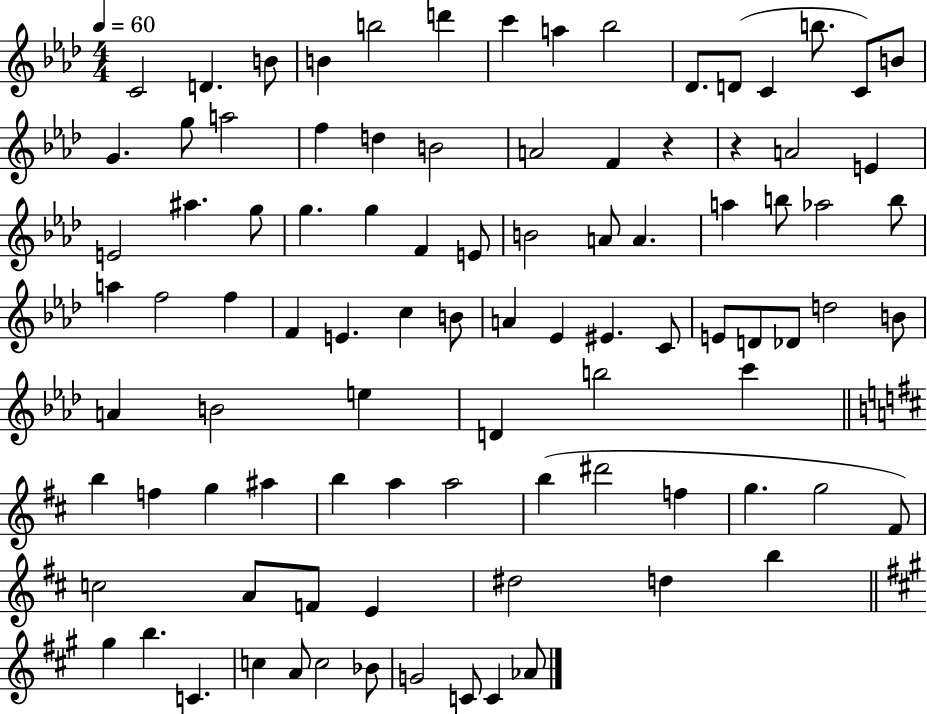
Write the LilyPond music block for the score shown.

{
  \clef treble
  \numericTimeSignature
  \time 4/4
  \key aes \major
  \tempo 4 = 60
  c'2 d'4. b'8 | b'4 b''2 d'''4 | c'''4 a''4 bes''2 | des'8. d'8( c'4 b''8. c'8) b'8 | \break g'4. g''8 a''2 | f''4 d''4 b'2 | a'2 f'4 r4 | r4 a'2 e'4 | \break e'2 ais''4. g''8 | g''4. g''4 f'4 e'8 | b'2 a'8 a'4. | a''4 b''8 aes''2 b''8 | \break a''4 f''2 f''4 | f'4 e'4. c''4 b'8 | a'4 ees'4 eis'4. c'8 | e'8 d'8 des'8 d''2 b'8 | \break a'4 b'2 e''4 | d'4 b''2 c'''4 | \bar "||" \break \key d \major b''4 f''4 g''4 ais''4 | b''4 a''4 a''2 | b''4( dis'''2 f''4 | g''4. g''2 fis'8) | \break c''2 a'8 f'8 e'4 | dis''2 d''4 b''4 | \bar "||" \break \key a \major gis''4 b''4. c'4. | c''4 a'8 c''2 bes'8 | g'2 c'8 c'4 aes'8 | \bar "|."
}